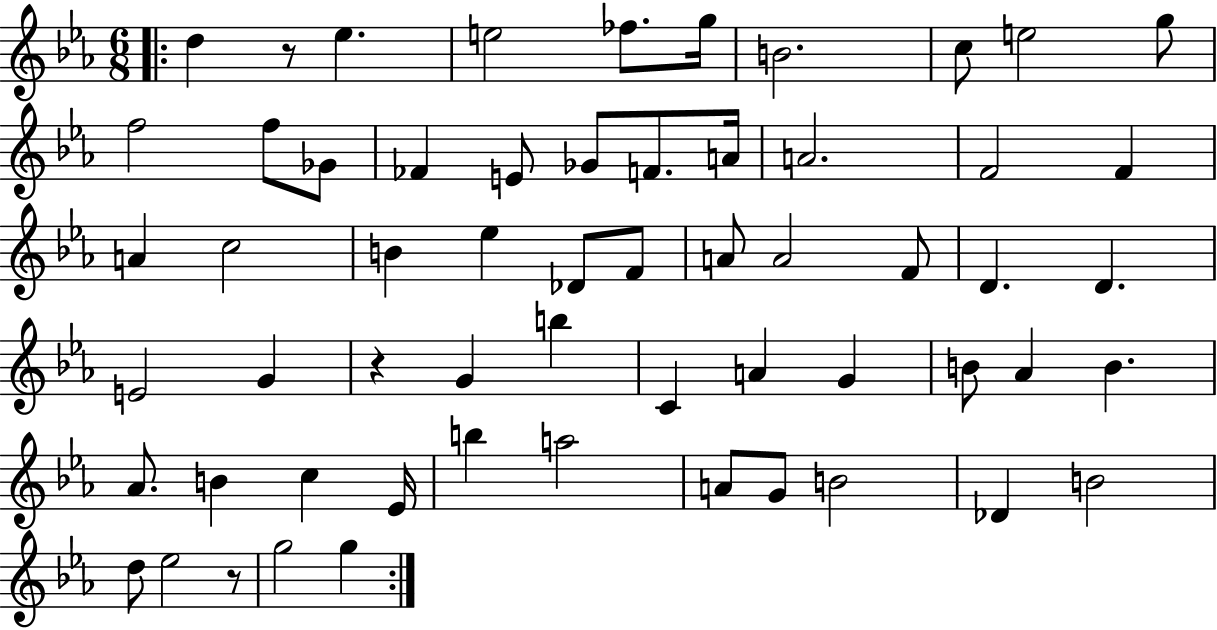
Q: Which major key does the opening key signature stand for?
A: Eb major